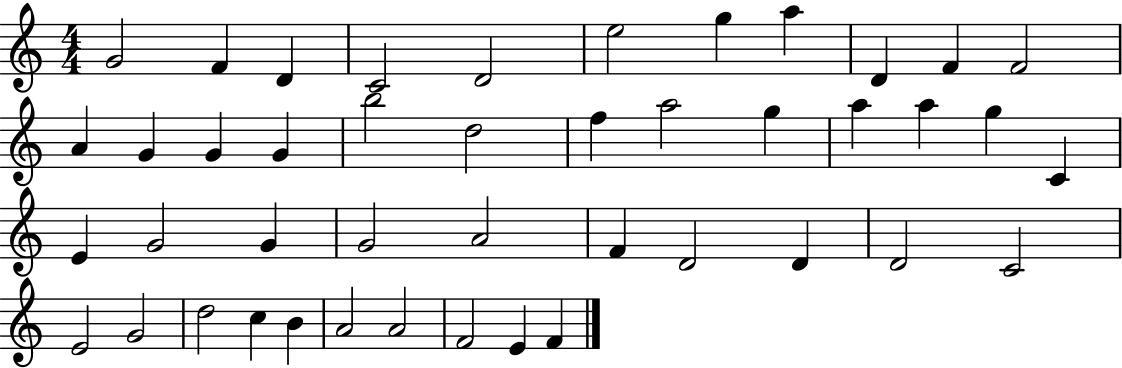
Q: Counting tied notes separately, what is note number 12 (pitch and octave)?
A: A4